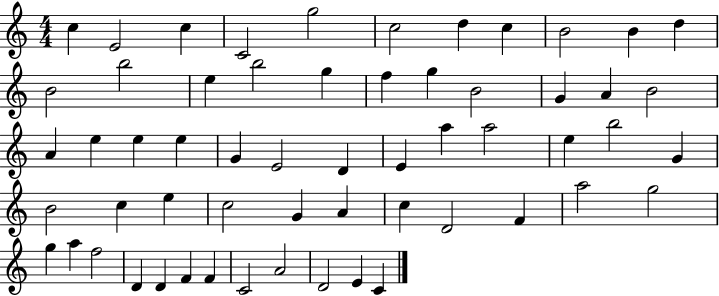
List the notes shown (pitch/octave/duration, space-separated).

C5/q E4/h C5/q C4/h G5/h C5/h D5/q C5/q B4/h B4/q D5/q B4/h B5/h E5/q B5/h G5/q F5/q G5/q B4/h G4/q A4/q B4/h A4/q E5/q E5/q E5/q G4/q E4/h D4/q E4/q A5/q A5/h E5/q B5/h G4/q B4/h C5/q E5/q C5/h G4/q A4/q C5/q D4/h F4/q A5/h G5/h G5/q A5/q F5/h D4/q D4/q F4/q F4/q C4/h A4/h D4/h E4/q C4/q